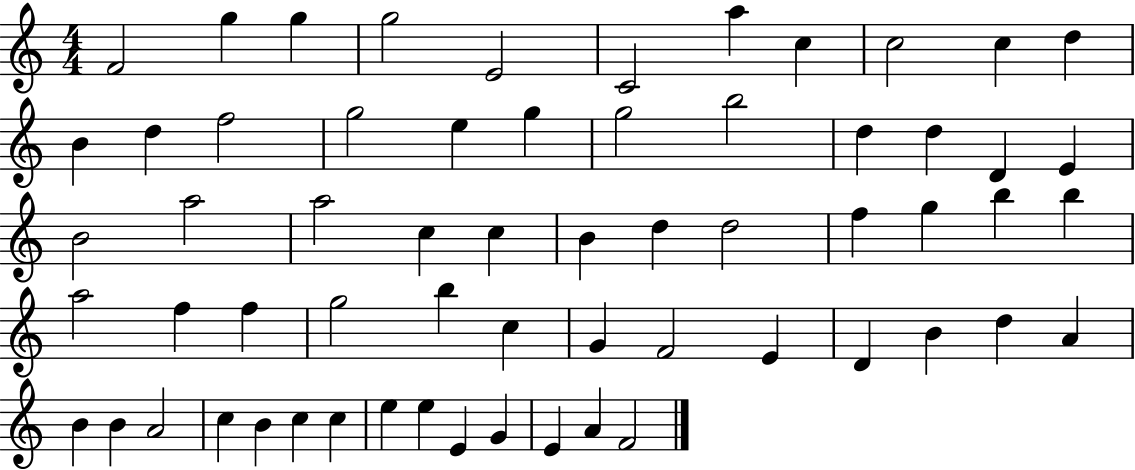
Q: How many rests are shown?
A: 0